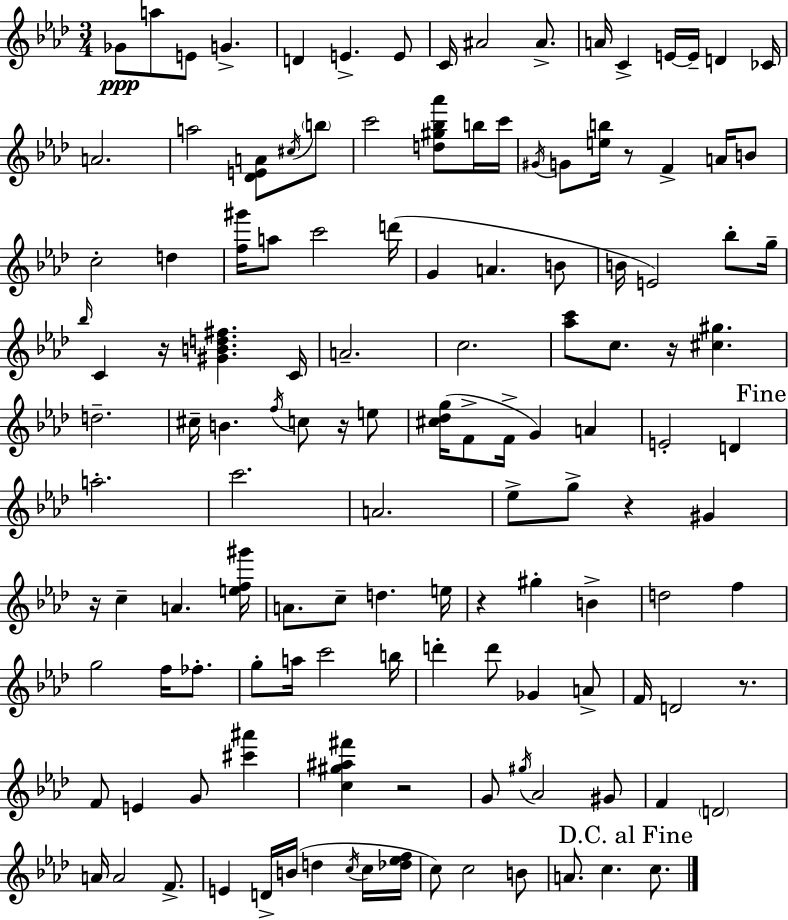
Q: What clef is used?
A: treble